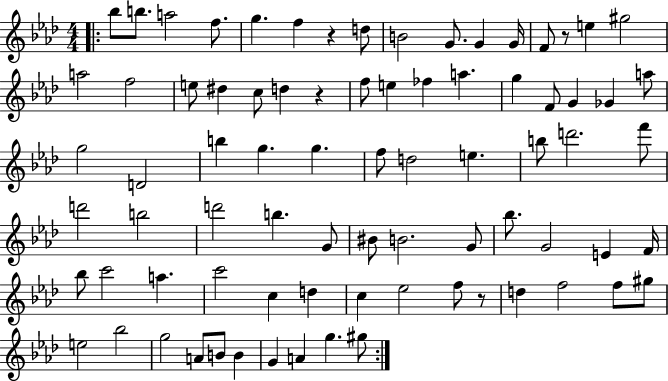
X:1
T:
M:4/4
L:1/8
K:Ab
|: b =b3/2 =a4 f3/2 | g3 f2 z2 =d | =B4 G3/2 G2 G/2 | F z =e2 ^g4 |
=a4 f4 | =e ^d2 c =d2 z2 | f =e2 _f2 =a3 | g2 F G2 _G2 =a |
g4 =D4 | =b2 g3 g3 | f =d4 =e3 | =b =d'6 f' |
=d'4 =b4 | =d'4 =b3 G | ^B =B6 G | b3/2 G4 =E2 F/2 |
b c'4 =a3 | c'4 c2 =d2 | c2 e4 f z | =d2 f4 f ^g |
=e4 b4 | g4 =A =B =B2 | G2 =A2 g3 ^g :|